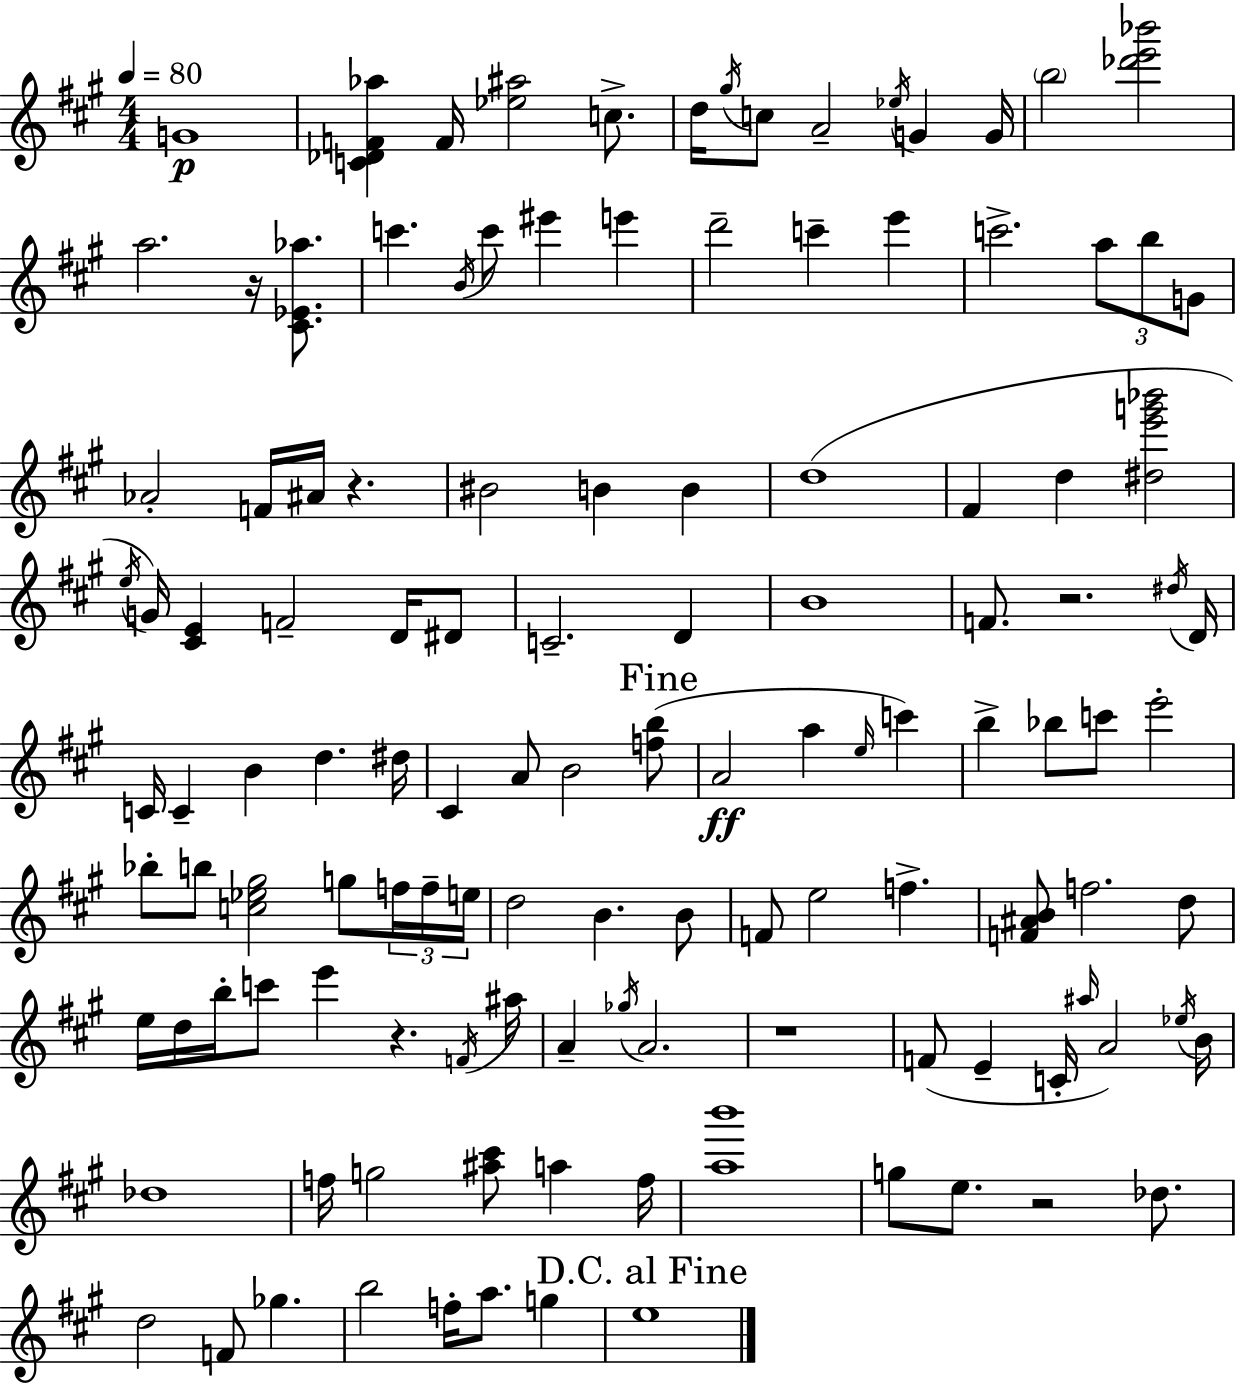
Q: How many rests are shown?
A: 6